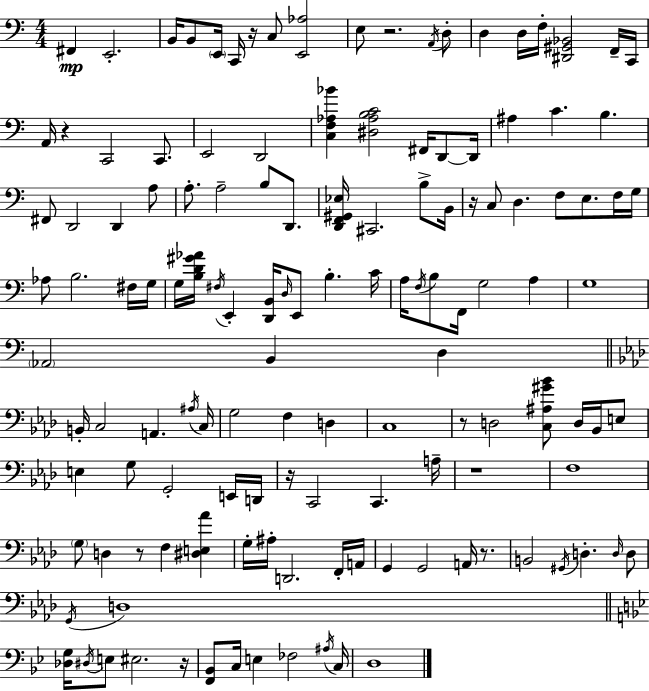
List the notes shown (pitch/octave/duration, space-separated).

F#2/q E2/h. B2/s B2/e E2/s C2/s R/s C3/e [E2,Ab3]/h E3/e R/h. {A2/s} D3/e D3/q D3/s F3/s [D#2,G#2,Bb2]/h F2/s C2/s A2/s R/q C2/h C2/e. E2/h D2/h [C3,F3,Ab3,Bb4]/q [D#3,Ab3,B3,C4]/h F#2/s D2/e D2/s A#3/q C4/q. B3/q. F#2/e D2/h D2/q A3/e A3/e. A3/h B3/e D2/e. [D2,F2,G#2,Eb3]/s C#2/h. B3/e B2/s R/s C3/e D3/q. F3/e E3/e. F3/s G3/s Ab3/e B3/h. F#3/s G3/s G3/s [B3,D4,G#4,Ab4]/s {F#3/s} E2/q [D2,B2]/s {D3/s} E2/e B3/q. C4/s A3/s {F3/s} B3/e F2/s G3/h A3/q G3/w Ab2/h B2/q D3/q B2/s C3/h A2/q. {A#3/s} C3/s G3/h F3/q D3/q C3/w R/e D3/h [C3,A#3,G#4,Bb4]/e D3/s Bb2/s E3/e E3/q G3/e G2/h E2/s D2/s R/s C2/h C2/q. A3/s R/w F3/w G3/e D3/q R/e F3/q [D#3,E3,Ab4]/q G3/s A#3/s D2/h. F2/s A2/s G2/q G2/h A2/s R/e. B2/h {G#2/s} D3/q. {D3/s} D3/e {G2/s} D3/w [Db3,G3]/s {D#3/s} E3/e E#3/h. R/s [F2,Bb2]/e C3/s E3/q Fb3/h {A#3/s} C3/s D3/w